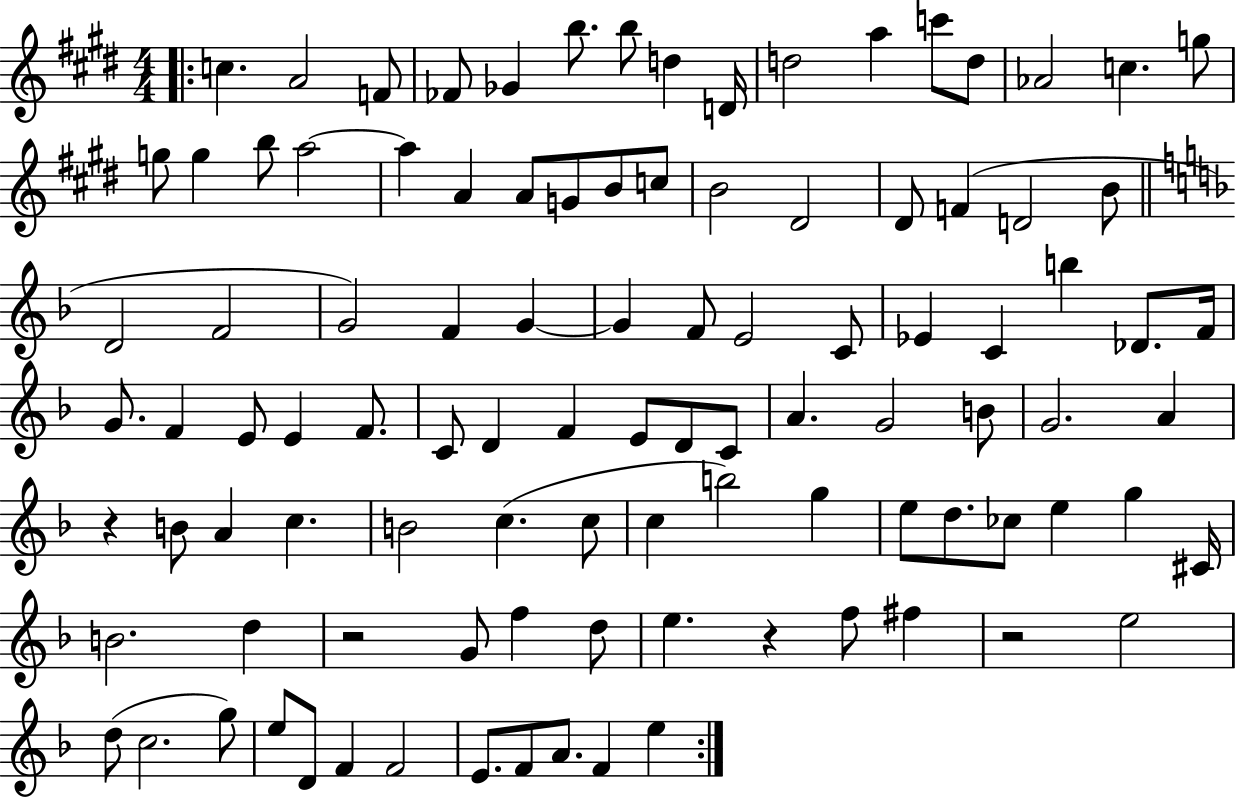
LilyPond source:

{
  \clef treble
  \numericTimeSignature
  \time 4/4
  \key e \major
  \repeat volta 2 { \bar ".|:" c''4. a'2 f'8 | fes'8 ges'4 b''8. b''8 d''4 d'16 | d''2 a''4 c'''8 d''8 | aes'2 c''4. g''8 | \break g''8 g''4 b''8 a''2~ | a''4 a'4 a'8 g'8 b'8 c''8 | b'2 dis'2 | dis'8 f'4( d'2 b'8 | \break \bar "||" \break \key d \minor d'2 f'2 | g'2) f'4 g'4~ | g'4 f'8 e'2 c'8 | ees'4 c'4 b''4 des'8. f'16 | \break g'8. f'4 e'8 e'4 f'8. | c'8 d'4 f'4 e'8 d'8 c'8 | a'4. g'2 b'8 | g'2. a'4 | \break r4 b'8 a'4 c''4. | b'2 c''4.( c''8 | c''4 b''2) g''4 | e''8 d''8. ces''8 e''4 g''4 cis'16 | \break b'2. d''4 | r2 g'8 f''4 d''8 | e''4. r4 f''8 fis''4 | r2 e''2 | \break d''8( c''2. g''8) | e''8 d'8 f'4 f'2 | e'8. f'8 a'8. f'4 e''4 | }
}